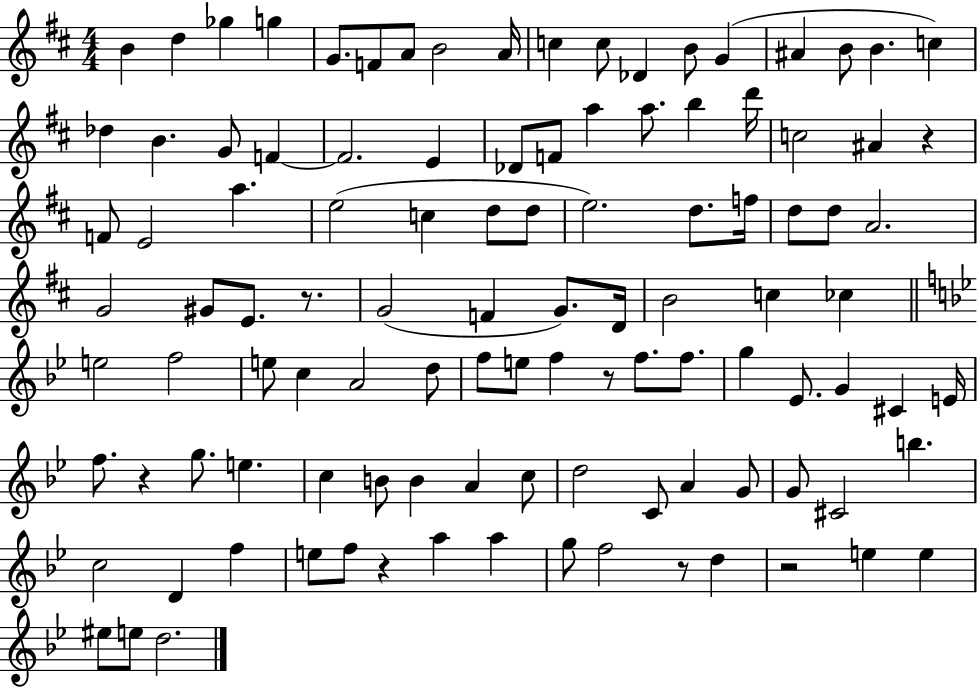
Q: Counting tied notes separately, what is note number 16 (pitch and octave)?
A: B4